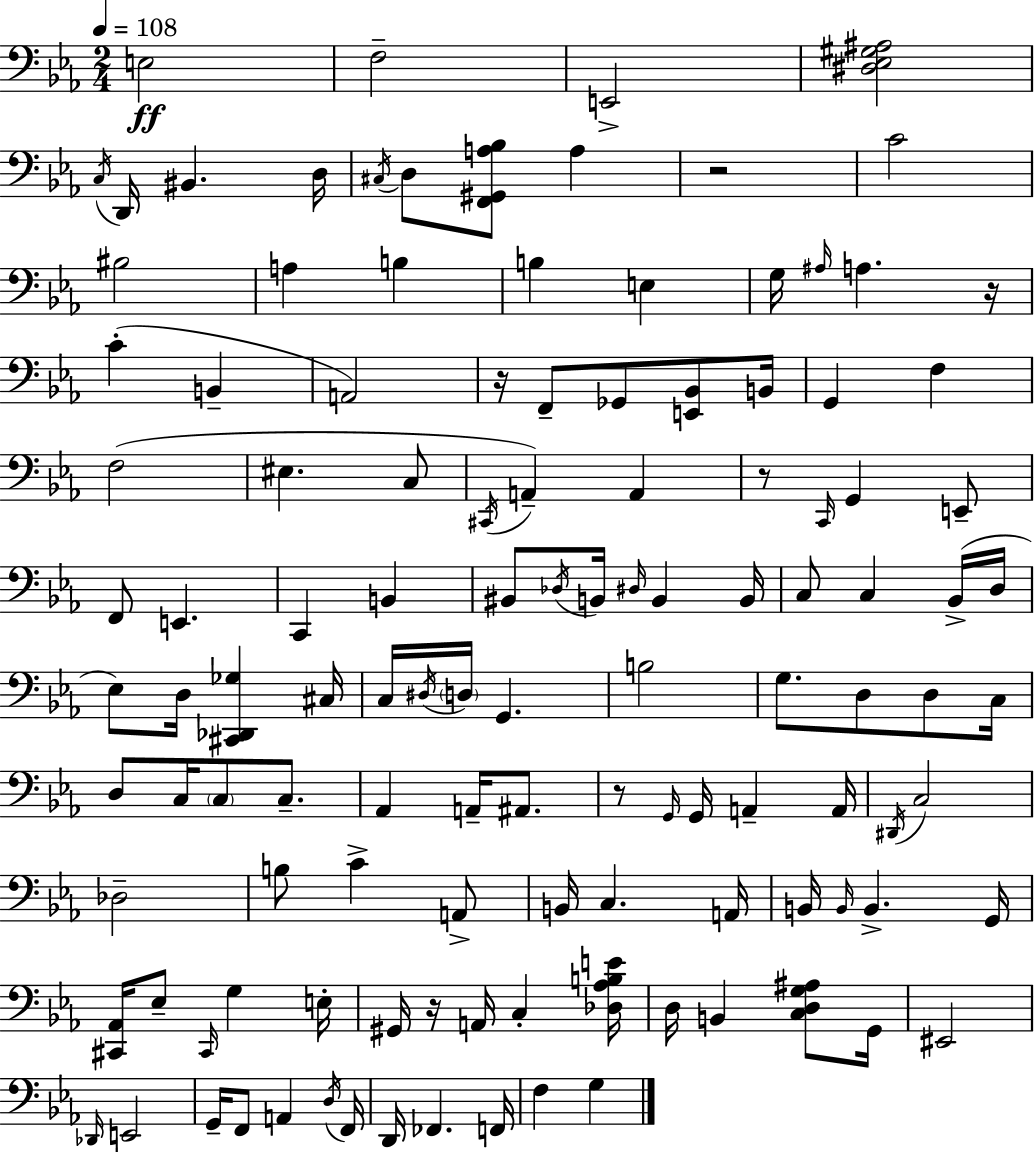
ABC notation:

X:1
T:
M:2/4
L:1/8
Q:1/4=108
K:Cm clef=bass
!ff!=E,4 | !tenuto!F,4 | !accent!=E,,4 | [^D,E,^G,^A,]4 |
{/C,/2} D,,/2 ^B,,3 D,/2 | {/^C,/2} D, [F,,^G,,=A,B,] =A,2 | z4 | C4 |
^B,4 | =A,2 =B,2 | =B,2 =E,2 | G,/2 {^A,/2} =A,3 z/2 |
(.C2 !tenuto!=B,,2 | =A,,4) | z/2 !tenuto!F,, _G,, [=E,,B,,] =B,,/2 | G,,2 F,2 |
(F,4 | ^E,3 C, | {/^C,,/2} !tenuto!=A,,2) =A,,2 | z {C,,/2} G,,2 !tenuto!=E,, |
F,, =E,,3 | C,,2 =B,,2 | ^B,, {/_D,/2} =B,,/2 {^D,/2} =B,,2 =B,,/2 | C, C,2 (!accent!B,,/2 D,/2 |
E,) D,/2 [^C,,_D,,_G,]2 ^C,/2 | C,/2 {/^D,/2} =D,/2 G,,3 | =B,4 | G,3/2 D, D, C,/2 |
D, C,/2 C, !tenuto!C,3/2 | A,,2 !tenuto!=A,,/2 ^A,,3/2 | z {G,,/2} G,,/2 !tenuto!=A,,2 =A,,/2 | {/^D,,/2} C,4 |
!tenuto!_D,4 | =B, !accent!C2 !accent!=A,, | =B,,/2 C,3 =A,,/2 | =B,,/2 {=B,,/2} !accent!=B,,3 G,,/2 |
[^C,,A,,]/2 !tenuto!E, {^C,,/2} G,2 .=E,/2 | ^G,,/2 z/2 =A,,/2 .C,2 [_D,_A,=B,=E]/2 | D,/2 =B,,2 [C,D,G,^A,] G,,/2 | ^E,,4 |
{_D,,/2} =E,,4 | !tenuto!G,,/2 F,, =A,,2 {/D,/2} F,,/2 | D,,/2 _F,,3 =F,,/2 | F,2 G,2 |]